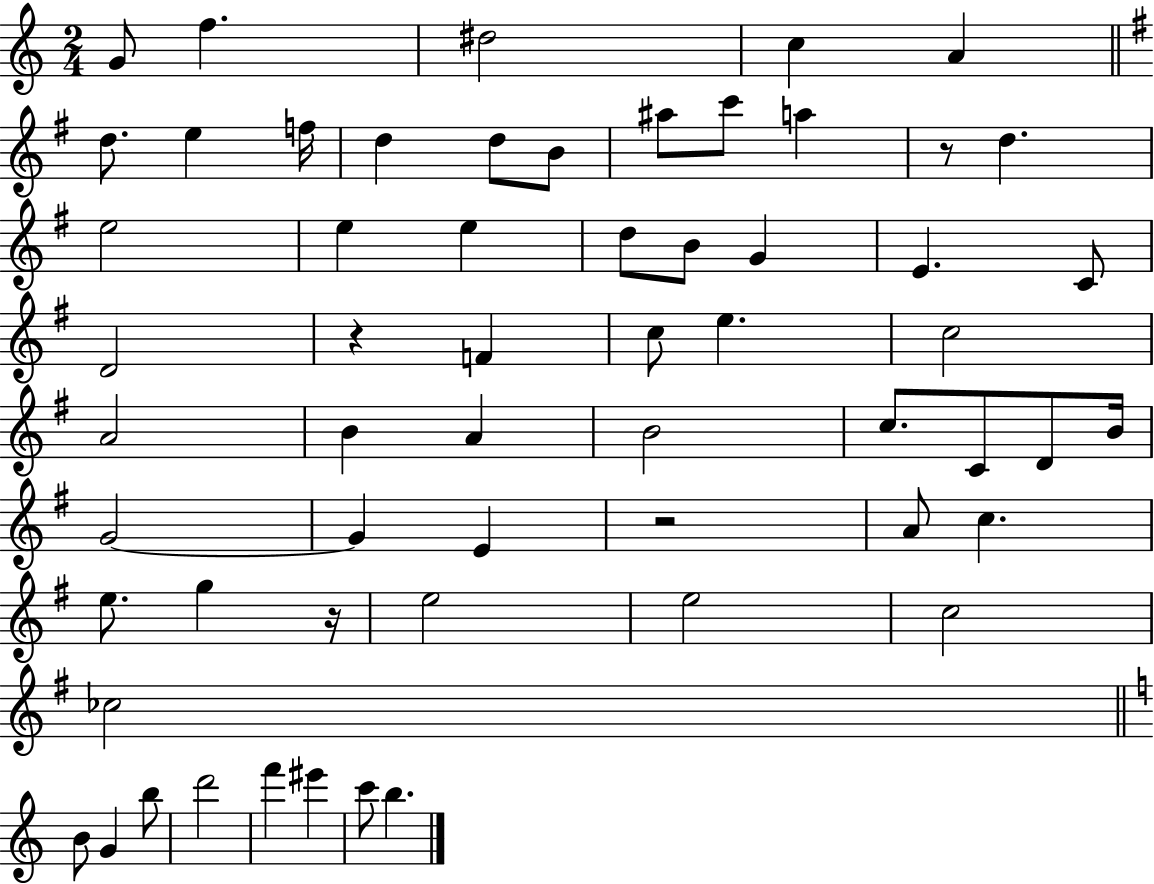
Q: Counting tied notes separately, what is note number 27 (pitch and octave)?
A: E5